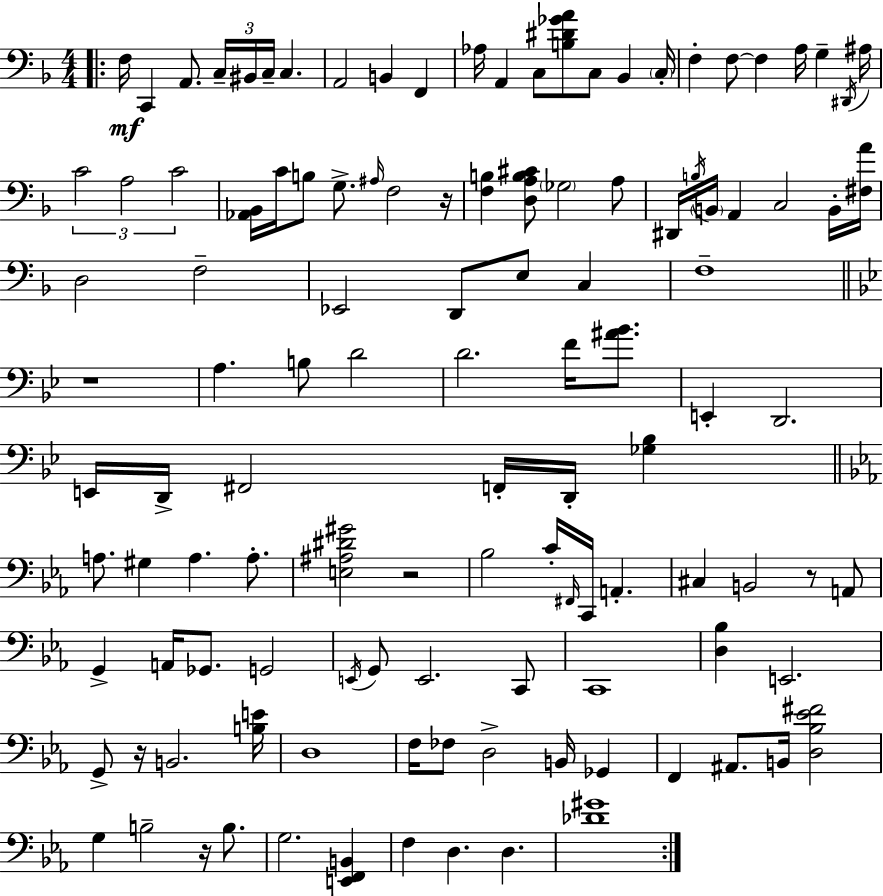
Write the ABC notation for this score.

X:1
T:
M:4/4
L:1/8
K:F clef=bass
|: !mf!F,/2 C,,2 A,,3/2 (3!tenuto!C,/2 ^B,,/2 !tenuto!C,/2 C,3 | A,,4 =B,,2 F,,2 | _A,/2 =A,,2 C, [=B,^D_G=A] C, _B,,2 .C,/2 | .F,2 F,- F,2 A,/2 !tenuto!G,2 {/^D,,/2} ^A,/2 |
(3C4 A,4 C4 | [_A,,B,,]/2 C/2 =B, !accent!G,3/2 {^A,/2} F,4 z/2 | [F,=B,]2 [D,A,=B,^C] _G,4 A, | ^D,,/2 {/=B,/2} =B,,/2 A,,2 C,4 .=B,,/2 [^F,A]/2 |
D,4 !tenuto!F,4 | _E,,4 D,, =E, C,2 | !tenuto!F,8 ||
K:Bb clef=bass
z8 | A,3 =B, D4 | D6 F/2 [^AB]3/2 | .=E,,2 D,,6 |
=E,,/2 !accent!D,,/2 ^F,,4 .=F,,/2 .D,,/2 [_G,B,]2 ||
K:Cm clef=bass
=A,3/2 ^G,2 =A,3 .=A,3/2 | [=E,^A,^D^G]4 z4 | B,4 .C/2 {^F,,/2} C,,/2 .=A,,3 | ^C,2 =B,,4 z =A,, |
!accent!G,,2 =A,,/2 _G,,3/2 =G,,4 | {/=E,,/2} G,, =E,,6 C,, | C,,8 | [D,B,]2 =E,,6 |
!accent!G,, z/2 =B,,6 [=B,=E]/2 | D,8 | F,/2 _F, !accent!D,4 =B,,/2 _G,,2 | F,,2 ^A,,3/2 =B,,/2 [D,_B,E^F]4 |
G,2 !tenuto!=B,4 z/2 =B,3/2 | G,6 [=E,,F,,=B,,]2 | F,2 D,3 D,3 | [_D^G]8 :|